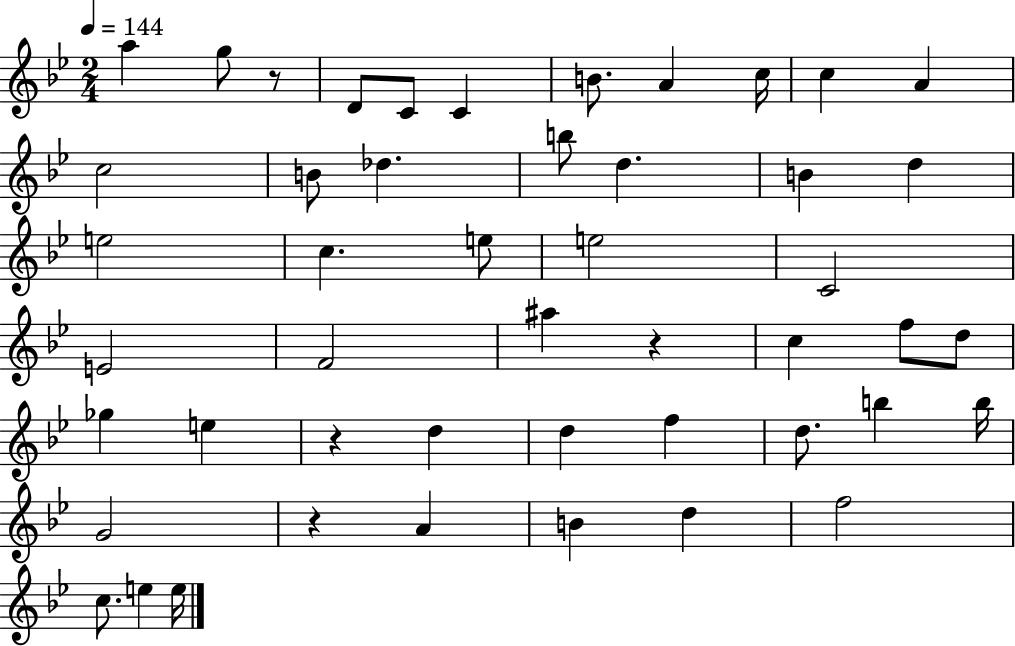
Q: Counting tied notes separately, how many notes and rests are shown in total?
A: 48